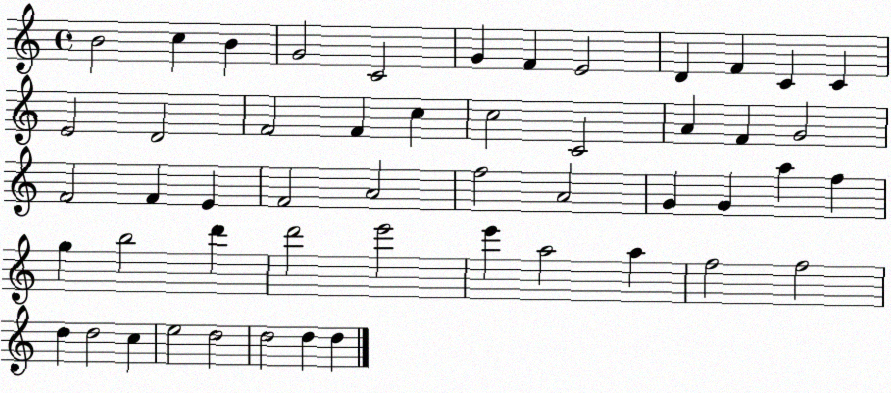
X:1
T:
M:C
L:1/8
K:C
B4 c2 B2 | G4 C4 | G2 F2 E4 | D2 F2 C2 C2 |
E4 D4 | F4 F2 c2 | c4 C4 | A2 F2 G4 |
F4 F2 E2 | F4 A4 | f4 A4 | G2 G2 a2 f2 |
g2 b4 d'2 | d'4 e'4 | e'2 a4 a2 | f4 f4 |
d2 d4 c2 | e4 d4 | d4 d2 d2 |]